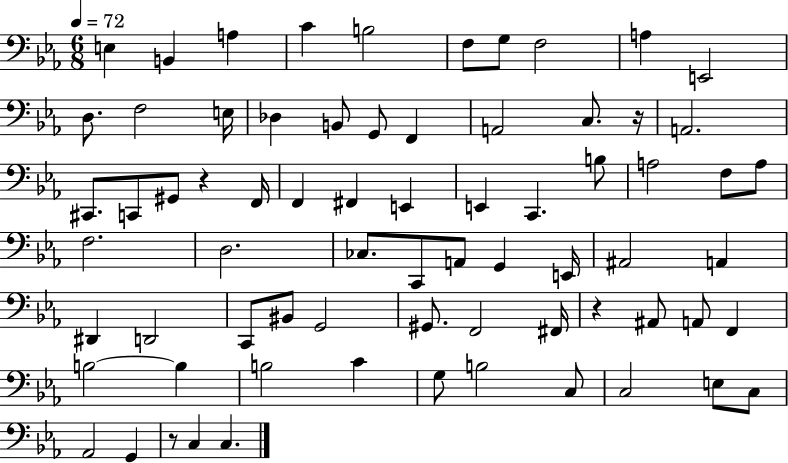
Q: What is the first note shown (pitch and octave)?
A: E3